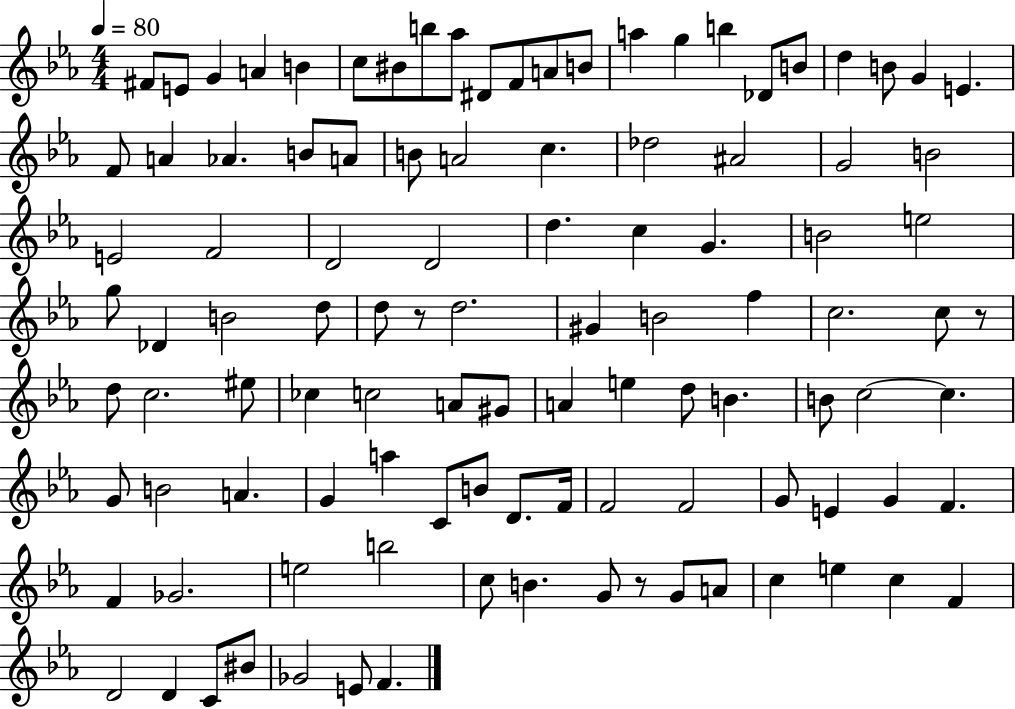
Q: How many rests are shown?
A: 3